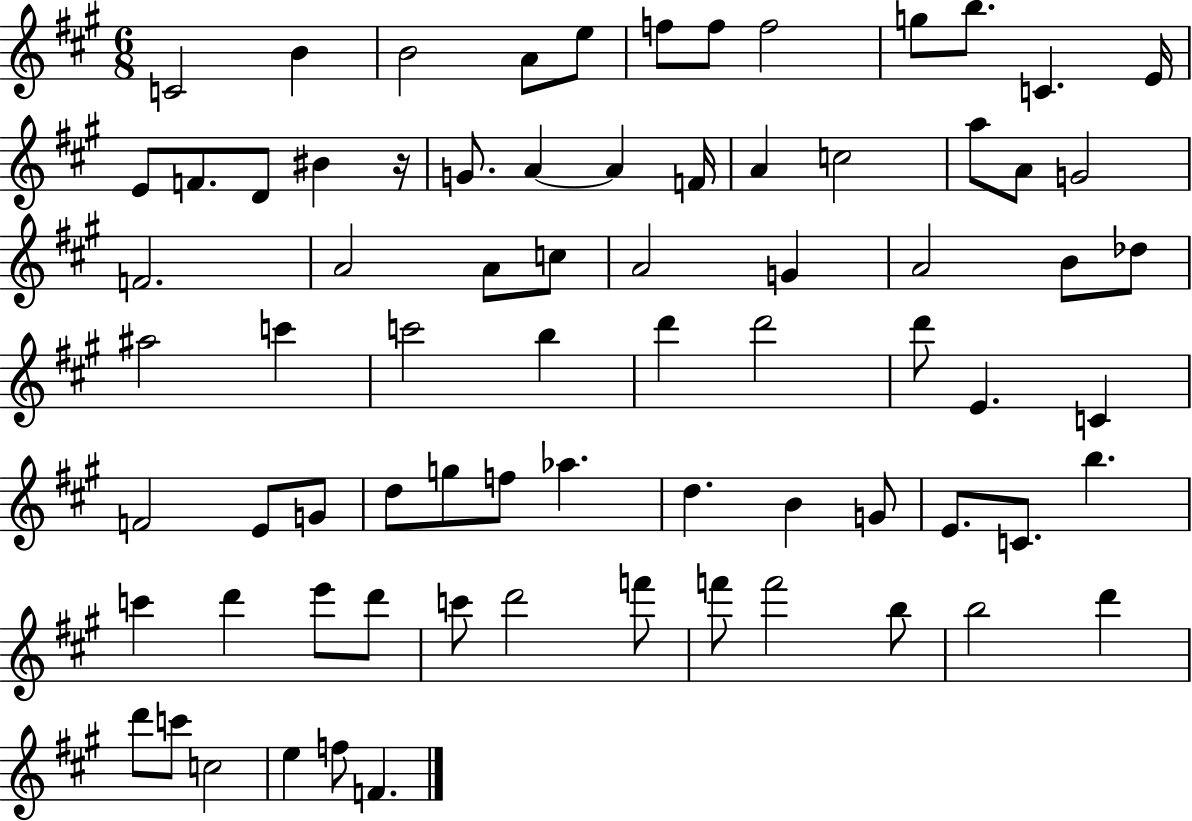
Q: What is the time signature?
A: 6/8